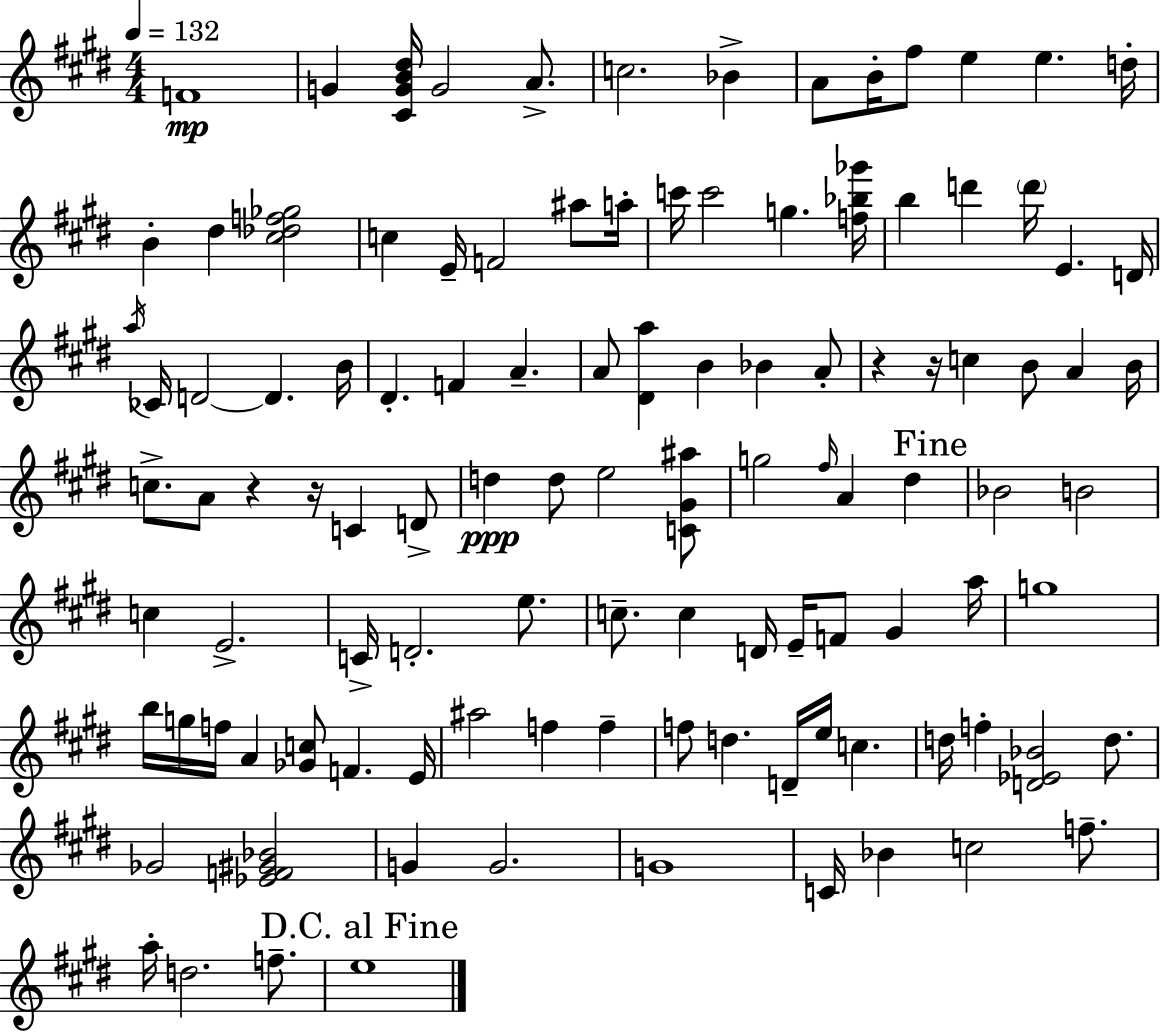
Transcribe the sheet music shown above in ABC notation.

X:1
T:
M:4/4
L:1/8
Q:1/4=132
K:E
!mp!=F8 | =G2 [C=GBd]/2 =G4 !accent!A3/2 | =c6 !accent!_B2 | A .B/2 f e2 e3 .=d/2 |
.B2 d2 [c_d=f_g]4 | =c2 !tenuto!E/2 =F4 ^a .=a/2 | =c'/2 =c'4 =g3 [=f_b_g']/2 | b2 =d'2 =d'/2 E3 =D/2 |
{/a/2} _C/2 =D4- =D3 B/2 | .D3 =F2 !tenuto!A3 | A [Da]2 B2 _B2 .A | z2 z/2 =c2 B A2 B/2 |
!accent!=c3/2 A z2 z/2 =C2 !accent!=D | !ppp!=d2 =d e4 [=CG^a] | =g4 {f/2} A2 d2 "^Fine"| _B4 =B4 |
=c2 !accent!E6 | !accent!=C/2 .=D6 e3/2 | !tenuto!=c3/2 =c2 =D/2 !tenuto!E/2 =F G2 a/2 | =g8 |
b/2 =g/2 =f/2 A2 [_G=c] =F3 E/2 | ^a4 =f2 !tenuto!=f2 | =f =d3 !tenuto!=D/2 e/2 =c3 | =d/2 .=f2 [=D_E_B]4 =d3/2 |
_G4 [_E=F^G_B]4 | =G2 =G6 | =G8 | =C/2 _B2 =c4 !tenuto!=f3/2 |
.a/2 =d6 !tenuto!=f3/2 | e8 "^D.C. al Fine"|]